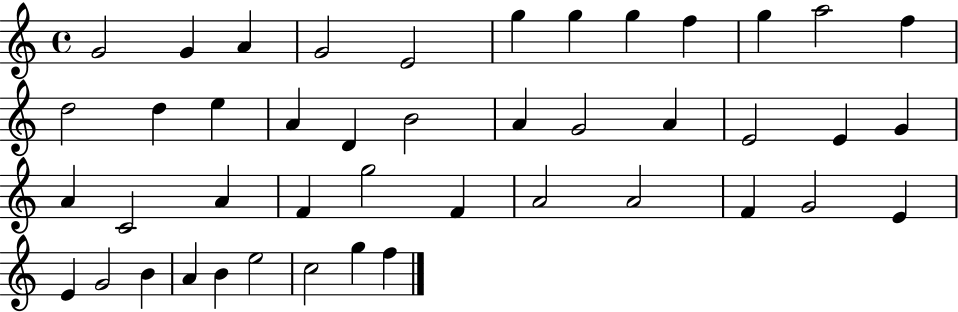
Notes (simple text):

G4/h G4/q A4/q G4/h E4/h G5/q G5/q G5/q F5/q G5/q A5/h F5/q D5/h D5/q E5/q A4/q D4/q B4/h A4/q G4/h A4/q E4/h E4/q G4/q A4/q C4/h A4/q F4/q G5/h F4/q A4/h A4/h F4/q G4/h E4/q E4/q G4/h B4/q A4/q B4/q E5/h C5/h G5/q F5/q